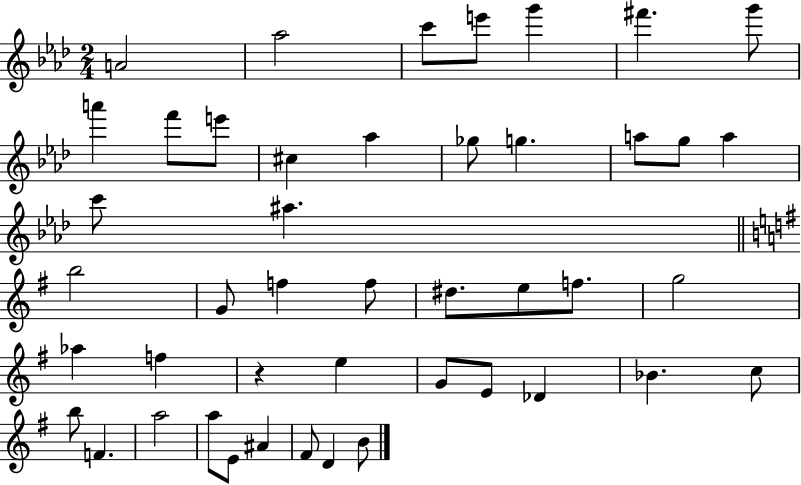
{
  \clef treble
  \numericTimeSignature
  \time 2/4
  \key aes \major
  a'2 | aes''2 | c'''8 e'''8 g'''4 | fis'''4. g'''8 | \break a'''4 f'''8 e'''8 | cis''4 aes''4 | ges''8 g''4. | a''8 g''8 a''4 | \break c'''8 ais''4. | \bar "||" \break \key e \minor b''2 | g'8 f''4 f''8 | dis''8. e''8 f''8. | g''2 | \break aes''4 f''4 | r4 e''4 | g'8 e'8 des'4 | bes'4. c''8 | \break b''8 f'4. | a''2 | a''8 e'8 ais'4 | fis'8 d'4 b'8 | \break \bar "|."
}